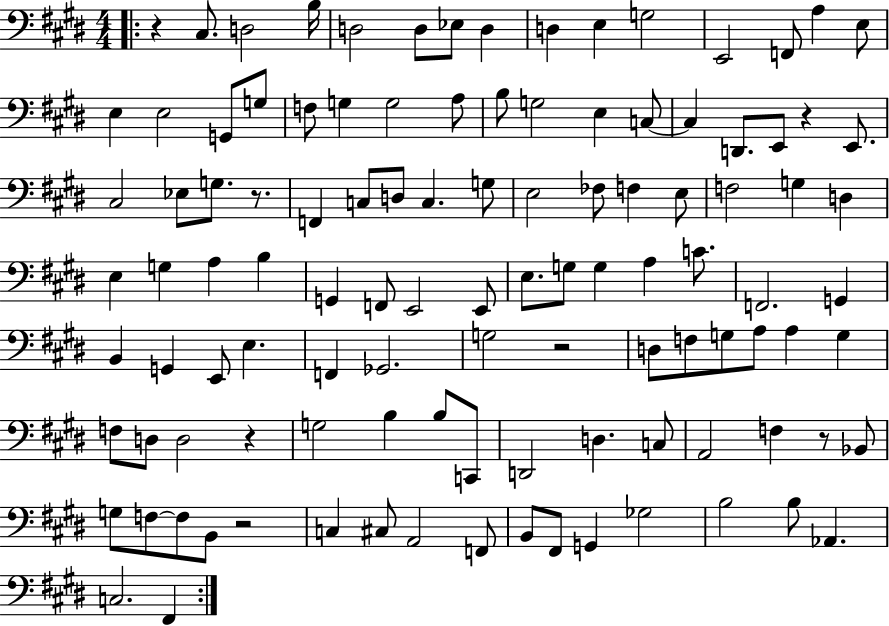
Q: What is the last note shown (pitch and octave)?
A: F#2